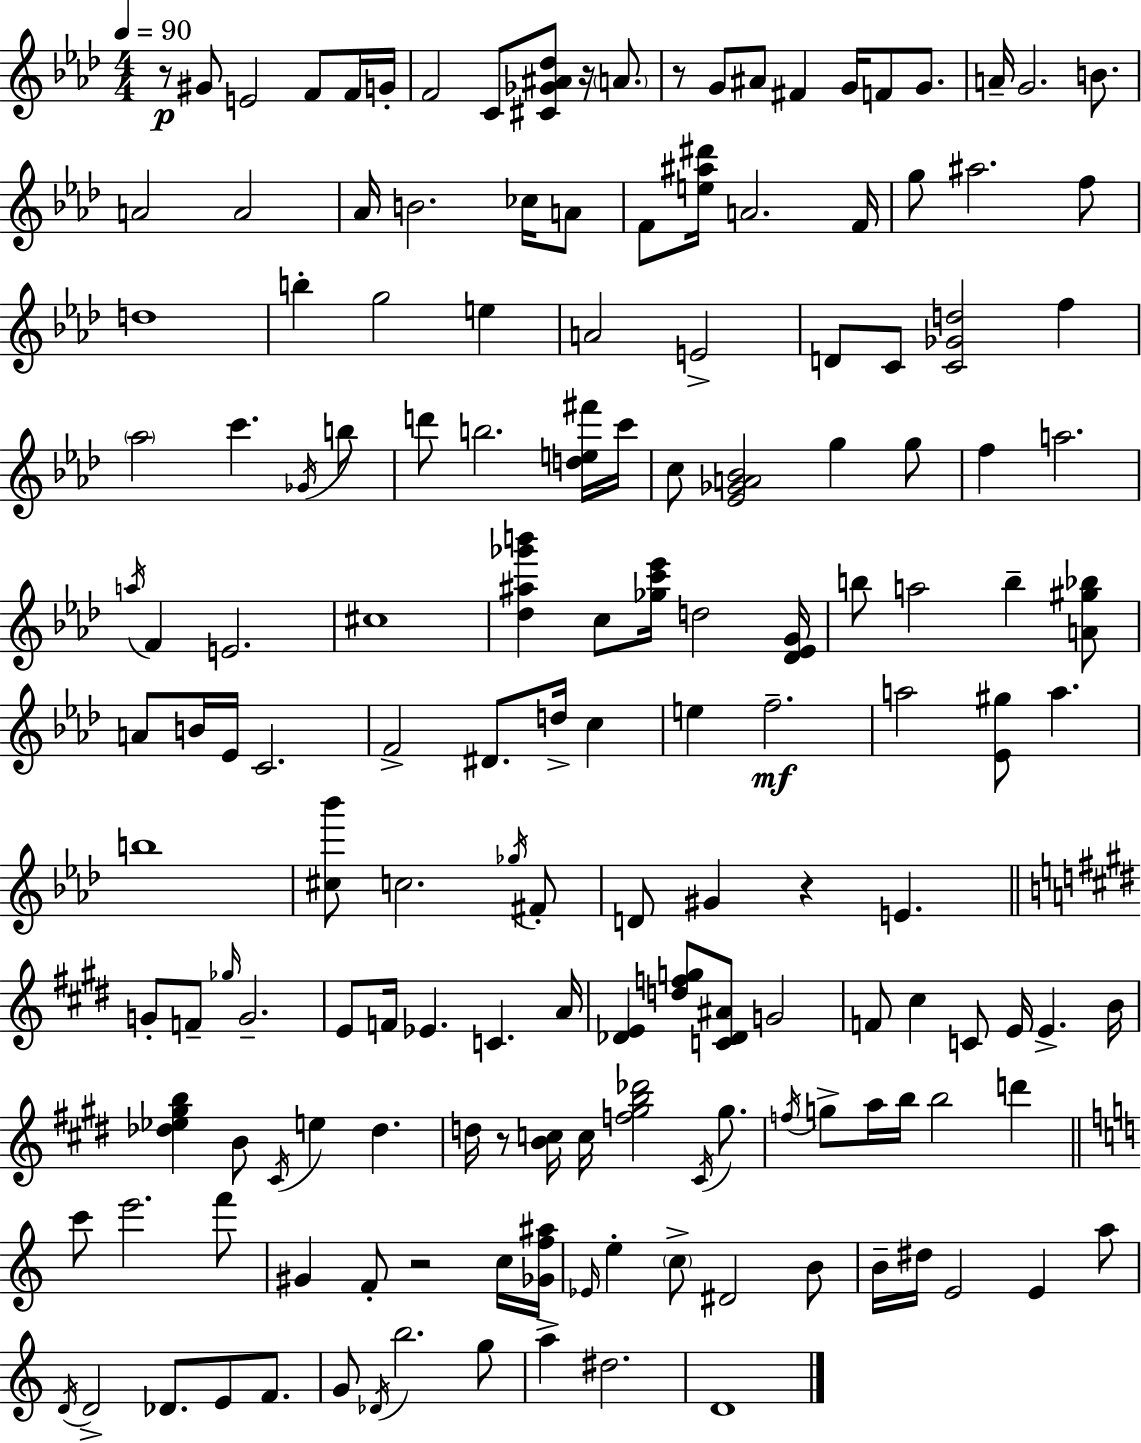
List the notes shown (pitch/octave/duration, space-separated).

R/e G#4/e E4/h F4/e F4/s G4/s F4/h C4/e [C#4,Gb4,A#4,Db5]/e R/s A4/e. R/e G4/e A#4/e F#4/q G4/s F4/e G4/e. A4/s G4/h. B4/e. A4/h A4/h Ab4/s B4/h. Cb5/s A4/e F4/e [E5,A#5,D#6]/s A4/h. F4/s G5/e A#5/h. F5/e D5/w B5/q G5/h E5/q A4/h E4/h D4/e C4/e [C4,Gb4,D5]/h F5/q Ab5/h C6/q. {Gb4/s} B5/e D6/e B5/h. [D5,E5,F#6]/s C6/s C5/e [Eb4,Gb4,A4,Bb4]/h G5/q G5/e F5/q A5/h. {A5/s} F4/q E4/h. C#5/w [Db5,A#5,Gb6,B6]/q C5/e [Gb5,C6,Eb6]/s D5/h [Db4,Eb4,G4]/s B5/e A5/h B5/q [A4,G#5,Bb5]/e A4/e B4/s Eb4/s C4/h. F4/h D#4/e. D5/s C5/q E5/q F5/h. A5/h [Eb4,G#5]/e A5/q. B5/w [C#5,Bb6]/e C5/h. {Gb5/s} F#4/e D4/e G#4/q R/q E4/q. G4/e F4/e {Gb5/s} G4/h. E4/e F4/s Eb4/q. C4/q. A4/s [Db4,E4]/q [D5,F5,G5]/e [C4,Db4,A#4]/e G4/h F4/e C#5/q C4/e E4/s E4/q. B4/s [Db5,Eb5,G#5,B5]/q B4/e {C#4/s} E5/q Db5/q. D5/s R/e [B4,C5]/s C5/s [F5,G#5,B5,Db6]/h {C#4/s} G#5/e. {F5/s} G5/e A5/s B5/s B5/h D6/q C6/e E6/h. F6/e G#4/q F4/e R/h C5/s [Gb4,F5,A#5]/s {Eb4/s} E5/q C5/e D#4/h B4/e B4/s D#5/s E4/h E4/q A5/e {D4/s} D4/h Db4/e. E4/e F4/e. G4/e {Db4/s} B5/h. G5/e A5/q D#5/h. D4/w